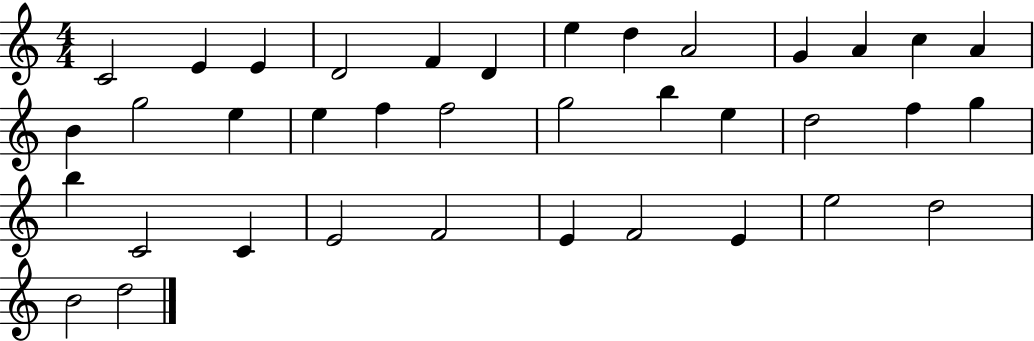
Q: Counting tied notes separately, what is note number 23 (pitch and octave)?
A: D5